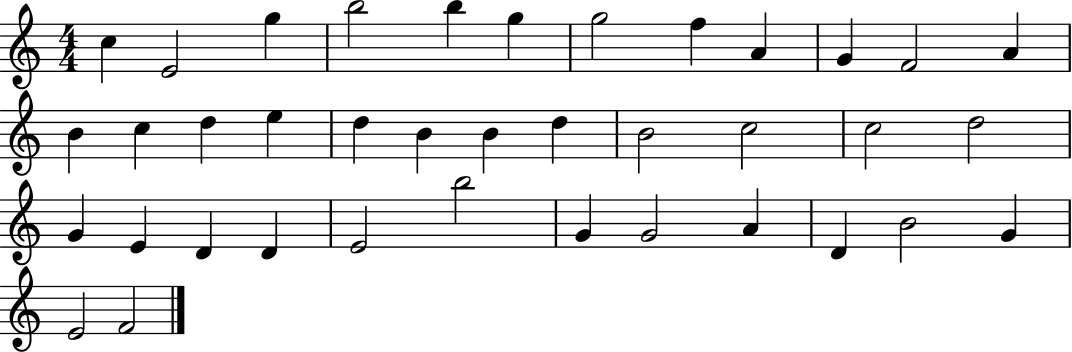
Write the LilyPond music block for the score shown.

{
  \clef treble
  \numericTimeSignature
  \time 4/4
  \key c \major
  c''4 e'2 g''4 | b''2 b''4 g''4 | g''2 f''4 a'4 | g'4 f'2 a'4 | \break b'4 c''4 d''4 e''4 | d''4 b'4 b'4 d''4 | b'2 c''2 | c''2 d''2 | \break g'4 e'4 d'4 d'4 | e'2 b''2 | g'4 g'2 a'4 | d'4 b'2 g'4 | \break e'2 f'2 | \bar "|."
}